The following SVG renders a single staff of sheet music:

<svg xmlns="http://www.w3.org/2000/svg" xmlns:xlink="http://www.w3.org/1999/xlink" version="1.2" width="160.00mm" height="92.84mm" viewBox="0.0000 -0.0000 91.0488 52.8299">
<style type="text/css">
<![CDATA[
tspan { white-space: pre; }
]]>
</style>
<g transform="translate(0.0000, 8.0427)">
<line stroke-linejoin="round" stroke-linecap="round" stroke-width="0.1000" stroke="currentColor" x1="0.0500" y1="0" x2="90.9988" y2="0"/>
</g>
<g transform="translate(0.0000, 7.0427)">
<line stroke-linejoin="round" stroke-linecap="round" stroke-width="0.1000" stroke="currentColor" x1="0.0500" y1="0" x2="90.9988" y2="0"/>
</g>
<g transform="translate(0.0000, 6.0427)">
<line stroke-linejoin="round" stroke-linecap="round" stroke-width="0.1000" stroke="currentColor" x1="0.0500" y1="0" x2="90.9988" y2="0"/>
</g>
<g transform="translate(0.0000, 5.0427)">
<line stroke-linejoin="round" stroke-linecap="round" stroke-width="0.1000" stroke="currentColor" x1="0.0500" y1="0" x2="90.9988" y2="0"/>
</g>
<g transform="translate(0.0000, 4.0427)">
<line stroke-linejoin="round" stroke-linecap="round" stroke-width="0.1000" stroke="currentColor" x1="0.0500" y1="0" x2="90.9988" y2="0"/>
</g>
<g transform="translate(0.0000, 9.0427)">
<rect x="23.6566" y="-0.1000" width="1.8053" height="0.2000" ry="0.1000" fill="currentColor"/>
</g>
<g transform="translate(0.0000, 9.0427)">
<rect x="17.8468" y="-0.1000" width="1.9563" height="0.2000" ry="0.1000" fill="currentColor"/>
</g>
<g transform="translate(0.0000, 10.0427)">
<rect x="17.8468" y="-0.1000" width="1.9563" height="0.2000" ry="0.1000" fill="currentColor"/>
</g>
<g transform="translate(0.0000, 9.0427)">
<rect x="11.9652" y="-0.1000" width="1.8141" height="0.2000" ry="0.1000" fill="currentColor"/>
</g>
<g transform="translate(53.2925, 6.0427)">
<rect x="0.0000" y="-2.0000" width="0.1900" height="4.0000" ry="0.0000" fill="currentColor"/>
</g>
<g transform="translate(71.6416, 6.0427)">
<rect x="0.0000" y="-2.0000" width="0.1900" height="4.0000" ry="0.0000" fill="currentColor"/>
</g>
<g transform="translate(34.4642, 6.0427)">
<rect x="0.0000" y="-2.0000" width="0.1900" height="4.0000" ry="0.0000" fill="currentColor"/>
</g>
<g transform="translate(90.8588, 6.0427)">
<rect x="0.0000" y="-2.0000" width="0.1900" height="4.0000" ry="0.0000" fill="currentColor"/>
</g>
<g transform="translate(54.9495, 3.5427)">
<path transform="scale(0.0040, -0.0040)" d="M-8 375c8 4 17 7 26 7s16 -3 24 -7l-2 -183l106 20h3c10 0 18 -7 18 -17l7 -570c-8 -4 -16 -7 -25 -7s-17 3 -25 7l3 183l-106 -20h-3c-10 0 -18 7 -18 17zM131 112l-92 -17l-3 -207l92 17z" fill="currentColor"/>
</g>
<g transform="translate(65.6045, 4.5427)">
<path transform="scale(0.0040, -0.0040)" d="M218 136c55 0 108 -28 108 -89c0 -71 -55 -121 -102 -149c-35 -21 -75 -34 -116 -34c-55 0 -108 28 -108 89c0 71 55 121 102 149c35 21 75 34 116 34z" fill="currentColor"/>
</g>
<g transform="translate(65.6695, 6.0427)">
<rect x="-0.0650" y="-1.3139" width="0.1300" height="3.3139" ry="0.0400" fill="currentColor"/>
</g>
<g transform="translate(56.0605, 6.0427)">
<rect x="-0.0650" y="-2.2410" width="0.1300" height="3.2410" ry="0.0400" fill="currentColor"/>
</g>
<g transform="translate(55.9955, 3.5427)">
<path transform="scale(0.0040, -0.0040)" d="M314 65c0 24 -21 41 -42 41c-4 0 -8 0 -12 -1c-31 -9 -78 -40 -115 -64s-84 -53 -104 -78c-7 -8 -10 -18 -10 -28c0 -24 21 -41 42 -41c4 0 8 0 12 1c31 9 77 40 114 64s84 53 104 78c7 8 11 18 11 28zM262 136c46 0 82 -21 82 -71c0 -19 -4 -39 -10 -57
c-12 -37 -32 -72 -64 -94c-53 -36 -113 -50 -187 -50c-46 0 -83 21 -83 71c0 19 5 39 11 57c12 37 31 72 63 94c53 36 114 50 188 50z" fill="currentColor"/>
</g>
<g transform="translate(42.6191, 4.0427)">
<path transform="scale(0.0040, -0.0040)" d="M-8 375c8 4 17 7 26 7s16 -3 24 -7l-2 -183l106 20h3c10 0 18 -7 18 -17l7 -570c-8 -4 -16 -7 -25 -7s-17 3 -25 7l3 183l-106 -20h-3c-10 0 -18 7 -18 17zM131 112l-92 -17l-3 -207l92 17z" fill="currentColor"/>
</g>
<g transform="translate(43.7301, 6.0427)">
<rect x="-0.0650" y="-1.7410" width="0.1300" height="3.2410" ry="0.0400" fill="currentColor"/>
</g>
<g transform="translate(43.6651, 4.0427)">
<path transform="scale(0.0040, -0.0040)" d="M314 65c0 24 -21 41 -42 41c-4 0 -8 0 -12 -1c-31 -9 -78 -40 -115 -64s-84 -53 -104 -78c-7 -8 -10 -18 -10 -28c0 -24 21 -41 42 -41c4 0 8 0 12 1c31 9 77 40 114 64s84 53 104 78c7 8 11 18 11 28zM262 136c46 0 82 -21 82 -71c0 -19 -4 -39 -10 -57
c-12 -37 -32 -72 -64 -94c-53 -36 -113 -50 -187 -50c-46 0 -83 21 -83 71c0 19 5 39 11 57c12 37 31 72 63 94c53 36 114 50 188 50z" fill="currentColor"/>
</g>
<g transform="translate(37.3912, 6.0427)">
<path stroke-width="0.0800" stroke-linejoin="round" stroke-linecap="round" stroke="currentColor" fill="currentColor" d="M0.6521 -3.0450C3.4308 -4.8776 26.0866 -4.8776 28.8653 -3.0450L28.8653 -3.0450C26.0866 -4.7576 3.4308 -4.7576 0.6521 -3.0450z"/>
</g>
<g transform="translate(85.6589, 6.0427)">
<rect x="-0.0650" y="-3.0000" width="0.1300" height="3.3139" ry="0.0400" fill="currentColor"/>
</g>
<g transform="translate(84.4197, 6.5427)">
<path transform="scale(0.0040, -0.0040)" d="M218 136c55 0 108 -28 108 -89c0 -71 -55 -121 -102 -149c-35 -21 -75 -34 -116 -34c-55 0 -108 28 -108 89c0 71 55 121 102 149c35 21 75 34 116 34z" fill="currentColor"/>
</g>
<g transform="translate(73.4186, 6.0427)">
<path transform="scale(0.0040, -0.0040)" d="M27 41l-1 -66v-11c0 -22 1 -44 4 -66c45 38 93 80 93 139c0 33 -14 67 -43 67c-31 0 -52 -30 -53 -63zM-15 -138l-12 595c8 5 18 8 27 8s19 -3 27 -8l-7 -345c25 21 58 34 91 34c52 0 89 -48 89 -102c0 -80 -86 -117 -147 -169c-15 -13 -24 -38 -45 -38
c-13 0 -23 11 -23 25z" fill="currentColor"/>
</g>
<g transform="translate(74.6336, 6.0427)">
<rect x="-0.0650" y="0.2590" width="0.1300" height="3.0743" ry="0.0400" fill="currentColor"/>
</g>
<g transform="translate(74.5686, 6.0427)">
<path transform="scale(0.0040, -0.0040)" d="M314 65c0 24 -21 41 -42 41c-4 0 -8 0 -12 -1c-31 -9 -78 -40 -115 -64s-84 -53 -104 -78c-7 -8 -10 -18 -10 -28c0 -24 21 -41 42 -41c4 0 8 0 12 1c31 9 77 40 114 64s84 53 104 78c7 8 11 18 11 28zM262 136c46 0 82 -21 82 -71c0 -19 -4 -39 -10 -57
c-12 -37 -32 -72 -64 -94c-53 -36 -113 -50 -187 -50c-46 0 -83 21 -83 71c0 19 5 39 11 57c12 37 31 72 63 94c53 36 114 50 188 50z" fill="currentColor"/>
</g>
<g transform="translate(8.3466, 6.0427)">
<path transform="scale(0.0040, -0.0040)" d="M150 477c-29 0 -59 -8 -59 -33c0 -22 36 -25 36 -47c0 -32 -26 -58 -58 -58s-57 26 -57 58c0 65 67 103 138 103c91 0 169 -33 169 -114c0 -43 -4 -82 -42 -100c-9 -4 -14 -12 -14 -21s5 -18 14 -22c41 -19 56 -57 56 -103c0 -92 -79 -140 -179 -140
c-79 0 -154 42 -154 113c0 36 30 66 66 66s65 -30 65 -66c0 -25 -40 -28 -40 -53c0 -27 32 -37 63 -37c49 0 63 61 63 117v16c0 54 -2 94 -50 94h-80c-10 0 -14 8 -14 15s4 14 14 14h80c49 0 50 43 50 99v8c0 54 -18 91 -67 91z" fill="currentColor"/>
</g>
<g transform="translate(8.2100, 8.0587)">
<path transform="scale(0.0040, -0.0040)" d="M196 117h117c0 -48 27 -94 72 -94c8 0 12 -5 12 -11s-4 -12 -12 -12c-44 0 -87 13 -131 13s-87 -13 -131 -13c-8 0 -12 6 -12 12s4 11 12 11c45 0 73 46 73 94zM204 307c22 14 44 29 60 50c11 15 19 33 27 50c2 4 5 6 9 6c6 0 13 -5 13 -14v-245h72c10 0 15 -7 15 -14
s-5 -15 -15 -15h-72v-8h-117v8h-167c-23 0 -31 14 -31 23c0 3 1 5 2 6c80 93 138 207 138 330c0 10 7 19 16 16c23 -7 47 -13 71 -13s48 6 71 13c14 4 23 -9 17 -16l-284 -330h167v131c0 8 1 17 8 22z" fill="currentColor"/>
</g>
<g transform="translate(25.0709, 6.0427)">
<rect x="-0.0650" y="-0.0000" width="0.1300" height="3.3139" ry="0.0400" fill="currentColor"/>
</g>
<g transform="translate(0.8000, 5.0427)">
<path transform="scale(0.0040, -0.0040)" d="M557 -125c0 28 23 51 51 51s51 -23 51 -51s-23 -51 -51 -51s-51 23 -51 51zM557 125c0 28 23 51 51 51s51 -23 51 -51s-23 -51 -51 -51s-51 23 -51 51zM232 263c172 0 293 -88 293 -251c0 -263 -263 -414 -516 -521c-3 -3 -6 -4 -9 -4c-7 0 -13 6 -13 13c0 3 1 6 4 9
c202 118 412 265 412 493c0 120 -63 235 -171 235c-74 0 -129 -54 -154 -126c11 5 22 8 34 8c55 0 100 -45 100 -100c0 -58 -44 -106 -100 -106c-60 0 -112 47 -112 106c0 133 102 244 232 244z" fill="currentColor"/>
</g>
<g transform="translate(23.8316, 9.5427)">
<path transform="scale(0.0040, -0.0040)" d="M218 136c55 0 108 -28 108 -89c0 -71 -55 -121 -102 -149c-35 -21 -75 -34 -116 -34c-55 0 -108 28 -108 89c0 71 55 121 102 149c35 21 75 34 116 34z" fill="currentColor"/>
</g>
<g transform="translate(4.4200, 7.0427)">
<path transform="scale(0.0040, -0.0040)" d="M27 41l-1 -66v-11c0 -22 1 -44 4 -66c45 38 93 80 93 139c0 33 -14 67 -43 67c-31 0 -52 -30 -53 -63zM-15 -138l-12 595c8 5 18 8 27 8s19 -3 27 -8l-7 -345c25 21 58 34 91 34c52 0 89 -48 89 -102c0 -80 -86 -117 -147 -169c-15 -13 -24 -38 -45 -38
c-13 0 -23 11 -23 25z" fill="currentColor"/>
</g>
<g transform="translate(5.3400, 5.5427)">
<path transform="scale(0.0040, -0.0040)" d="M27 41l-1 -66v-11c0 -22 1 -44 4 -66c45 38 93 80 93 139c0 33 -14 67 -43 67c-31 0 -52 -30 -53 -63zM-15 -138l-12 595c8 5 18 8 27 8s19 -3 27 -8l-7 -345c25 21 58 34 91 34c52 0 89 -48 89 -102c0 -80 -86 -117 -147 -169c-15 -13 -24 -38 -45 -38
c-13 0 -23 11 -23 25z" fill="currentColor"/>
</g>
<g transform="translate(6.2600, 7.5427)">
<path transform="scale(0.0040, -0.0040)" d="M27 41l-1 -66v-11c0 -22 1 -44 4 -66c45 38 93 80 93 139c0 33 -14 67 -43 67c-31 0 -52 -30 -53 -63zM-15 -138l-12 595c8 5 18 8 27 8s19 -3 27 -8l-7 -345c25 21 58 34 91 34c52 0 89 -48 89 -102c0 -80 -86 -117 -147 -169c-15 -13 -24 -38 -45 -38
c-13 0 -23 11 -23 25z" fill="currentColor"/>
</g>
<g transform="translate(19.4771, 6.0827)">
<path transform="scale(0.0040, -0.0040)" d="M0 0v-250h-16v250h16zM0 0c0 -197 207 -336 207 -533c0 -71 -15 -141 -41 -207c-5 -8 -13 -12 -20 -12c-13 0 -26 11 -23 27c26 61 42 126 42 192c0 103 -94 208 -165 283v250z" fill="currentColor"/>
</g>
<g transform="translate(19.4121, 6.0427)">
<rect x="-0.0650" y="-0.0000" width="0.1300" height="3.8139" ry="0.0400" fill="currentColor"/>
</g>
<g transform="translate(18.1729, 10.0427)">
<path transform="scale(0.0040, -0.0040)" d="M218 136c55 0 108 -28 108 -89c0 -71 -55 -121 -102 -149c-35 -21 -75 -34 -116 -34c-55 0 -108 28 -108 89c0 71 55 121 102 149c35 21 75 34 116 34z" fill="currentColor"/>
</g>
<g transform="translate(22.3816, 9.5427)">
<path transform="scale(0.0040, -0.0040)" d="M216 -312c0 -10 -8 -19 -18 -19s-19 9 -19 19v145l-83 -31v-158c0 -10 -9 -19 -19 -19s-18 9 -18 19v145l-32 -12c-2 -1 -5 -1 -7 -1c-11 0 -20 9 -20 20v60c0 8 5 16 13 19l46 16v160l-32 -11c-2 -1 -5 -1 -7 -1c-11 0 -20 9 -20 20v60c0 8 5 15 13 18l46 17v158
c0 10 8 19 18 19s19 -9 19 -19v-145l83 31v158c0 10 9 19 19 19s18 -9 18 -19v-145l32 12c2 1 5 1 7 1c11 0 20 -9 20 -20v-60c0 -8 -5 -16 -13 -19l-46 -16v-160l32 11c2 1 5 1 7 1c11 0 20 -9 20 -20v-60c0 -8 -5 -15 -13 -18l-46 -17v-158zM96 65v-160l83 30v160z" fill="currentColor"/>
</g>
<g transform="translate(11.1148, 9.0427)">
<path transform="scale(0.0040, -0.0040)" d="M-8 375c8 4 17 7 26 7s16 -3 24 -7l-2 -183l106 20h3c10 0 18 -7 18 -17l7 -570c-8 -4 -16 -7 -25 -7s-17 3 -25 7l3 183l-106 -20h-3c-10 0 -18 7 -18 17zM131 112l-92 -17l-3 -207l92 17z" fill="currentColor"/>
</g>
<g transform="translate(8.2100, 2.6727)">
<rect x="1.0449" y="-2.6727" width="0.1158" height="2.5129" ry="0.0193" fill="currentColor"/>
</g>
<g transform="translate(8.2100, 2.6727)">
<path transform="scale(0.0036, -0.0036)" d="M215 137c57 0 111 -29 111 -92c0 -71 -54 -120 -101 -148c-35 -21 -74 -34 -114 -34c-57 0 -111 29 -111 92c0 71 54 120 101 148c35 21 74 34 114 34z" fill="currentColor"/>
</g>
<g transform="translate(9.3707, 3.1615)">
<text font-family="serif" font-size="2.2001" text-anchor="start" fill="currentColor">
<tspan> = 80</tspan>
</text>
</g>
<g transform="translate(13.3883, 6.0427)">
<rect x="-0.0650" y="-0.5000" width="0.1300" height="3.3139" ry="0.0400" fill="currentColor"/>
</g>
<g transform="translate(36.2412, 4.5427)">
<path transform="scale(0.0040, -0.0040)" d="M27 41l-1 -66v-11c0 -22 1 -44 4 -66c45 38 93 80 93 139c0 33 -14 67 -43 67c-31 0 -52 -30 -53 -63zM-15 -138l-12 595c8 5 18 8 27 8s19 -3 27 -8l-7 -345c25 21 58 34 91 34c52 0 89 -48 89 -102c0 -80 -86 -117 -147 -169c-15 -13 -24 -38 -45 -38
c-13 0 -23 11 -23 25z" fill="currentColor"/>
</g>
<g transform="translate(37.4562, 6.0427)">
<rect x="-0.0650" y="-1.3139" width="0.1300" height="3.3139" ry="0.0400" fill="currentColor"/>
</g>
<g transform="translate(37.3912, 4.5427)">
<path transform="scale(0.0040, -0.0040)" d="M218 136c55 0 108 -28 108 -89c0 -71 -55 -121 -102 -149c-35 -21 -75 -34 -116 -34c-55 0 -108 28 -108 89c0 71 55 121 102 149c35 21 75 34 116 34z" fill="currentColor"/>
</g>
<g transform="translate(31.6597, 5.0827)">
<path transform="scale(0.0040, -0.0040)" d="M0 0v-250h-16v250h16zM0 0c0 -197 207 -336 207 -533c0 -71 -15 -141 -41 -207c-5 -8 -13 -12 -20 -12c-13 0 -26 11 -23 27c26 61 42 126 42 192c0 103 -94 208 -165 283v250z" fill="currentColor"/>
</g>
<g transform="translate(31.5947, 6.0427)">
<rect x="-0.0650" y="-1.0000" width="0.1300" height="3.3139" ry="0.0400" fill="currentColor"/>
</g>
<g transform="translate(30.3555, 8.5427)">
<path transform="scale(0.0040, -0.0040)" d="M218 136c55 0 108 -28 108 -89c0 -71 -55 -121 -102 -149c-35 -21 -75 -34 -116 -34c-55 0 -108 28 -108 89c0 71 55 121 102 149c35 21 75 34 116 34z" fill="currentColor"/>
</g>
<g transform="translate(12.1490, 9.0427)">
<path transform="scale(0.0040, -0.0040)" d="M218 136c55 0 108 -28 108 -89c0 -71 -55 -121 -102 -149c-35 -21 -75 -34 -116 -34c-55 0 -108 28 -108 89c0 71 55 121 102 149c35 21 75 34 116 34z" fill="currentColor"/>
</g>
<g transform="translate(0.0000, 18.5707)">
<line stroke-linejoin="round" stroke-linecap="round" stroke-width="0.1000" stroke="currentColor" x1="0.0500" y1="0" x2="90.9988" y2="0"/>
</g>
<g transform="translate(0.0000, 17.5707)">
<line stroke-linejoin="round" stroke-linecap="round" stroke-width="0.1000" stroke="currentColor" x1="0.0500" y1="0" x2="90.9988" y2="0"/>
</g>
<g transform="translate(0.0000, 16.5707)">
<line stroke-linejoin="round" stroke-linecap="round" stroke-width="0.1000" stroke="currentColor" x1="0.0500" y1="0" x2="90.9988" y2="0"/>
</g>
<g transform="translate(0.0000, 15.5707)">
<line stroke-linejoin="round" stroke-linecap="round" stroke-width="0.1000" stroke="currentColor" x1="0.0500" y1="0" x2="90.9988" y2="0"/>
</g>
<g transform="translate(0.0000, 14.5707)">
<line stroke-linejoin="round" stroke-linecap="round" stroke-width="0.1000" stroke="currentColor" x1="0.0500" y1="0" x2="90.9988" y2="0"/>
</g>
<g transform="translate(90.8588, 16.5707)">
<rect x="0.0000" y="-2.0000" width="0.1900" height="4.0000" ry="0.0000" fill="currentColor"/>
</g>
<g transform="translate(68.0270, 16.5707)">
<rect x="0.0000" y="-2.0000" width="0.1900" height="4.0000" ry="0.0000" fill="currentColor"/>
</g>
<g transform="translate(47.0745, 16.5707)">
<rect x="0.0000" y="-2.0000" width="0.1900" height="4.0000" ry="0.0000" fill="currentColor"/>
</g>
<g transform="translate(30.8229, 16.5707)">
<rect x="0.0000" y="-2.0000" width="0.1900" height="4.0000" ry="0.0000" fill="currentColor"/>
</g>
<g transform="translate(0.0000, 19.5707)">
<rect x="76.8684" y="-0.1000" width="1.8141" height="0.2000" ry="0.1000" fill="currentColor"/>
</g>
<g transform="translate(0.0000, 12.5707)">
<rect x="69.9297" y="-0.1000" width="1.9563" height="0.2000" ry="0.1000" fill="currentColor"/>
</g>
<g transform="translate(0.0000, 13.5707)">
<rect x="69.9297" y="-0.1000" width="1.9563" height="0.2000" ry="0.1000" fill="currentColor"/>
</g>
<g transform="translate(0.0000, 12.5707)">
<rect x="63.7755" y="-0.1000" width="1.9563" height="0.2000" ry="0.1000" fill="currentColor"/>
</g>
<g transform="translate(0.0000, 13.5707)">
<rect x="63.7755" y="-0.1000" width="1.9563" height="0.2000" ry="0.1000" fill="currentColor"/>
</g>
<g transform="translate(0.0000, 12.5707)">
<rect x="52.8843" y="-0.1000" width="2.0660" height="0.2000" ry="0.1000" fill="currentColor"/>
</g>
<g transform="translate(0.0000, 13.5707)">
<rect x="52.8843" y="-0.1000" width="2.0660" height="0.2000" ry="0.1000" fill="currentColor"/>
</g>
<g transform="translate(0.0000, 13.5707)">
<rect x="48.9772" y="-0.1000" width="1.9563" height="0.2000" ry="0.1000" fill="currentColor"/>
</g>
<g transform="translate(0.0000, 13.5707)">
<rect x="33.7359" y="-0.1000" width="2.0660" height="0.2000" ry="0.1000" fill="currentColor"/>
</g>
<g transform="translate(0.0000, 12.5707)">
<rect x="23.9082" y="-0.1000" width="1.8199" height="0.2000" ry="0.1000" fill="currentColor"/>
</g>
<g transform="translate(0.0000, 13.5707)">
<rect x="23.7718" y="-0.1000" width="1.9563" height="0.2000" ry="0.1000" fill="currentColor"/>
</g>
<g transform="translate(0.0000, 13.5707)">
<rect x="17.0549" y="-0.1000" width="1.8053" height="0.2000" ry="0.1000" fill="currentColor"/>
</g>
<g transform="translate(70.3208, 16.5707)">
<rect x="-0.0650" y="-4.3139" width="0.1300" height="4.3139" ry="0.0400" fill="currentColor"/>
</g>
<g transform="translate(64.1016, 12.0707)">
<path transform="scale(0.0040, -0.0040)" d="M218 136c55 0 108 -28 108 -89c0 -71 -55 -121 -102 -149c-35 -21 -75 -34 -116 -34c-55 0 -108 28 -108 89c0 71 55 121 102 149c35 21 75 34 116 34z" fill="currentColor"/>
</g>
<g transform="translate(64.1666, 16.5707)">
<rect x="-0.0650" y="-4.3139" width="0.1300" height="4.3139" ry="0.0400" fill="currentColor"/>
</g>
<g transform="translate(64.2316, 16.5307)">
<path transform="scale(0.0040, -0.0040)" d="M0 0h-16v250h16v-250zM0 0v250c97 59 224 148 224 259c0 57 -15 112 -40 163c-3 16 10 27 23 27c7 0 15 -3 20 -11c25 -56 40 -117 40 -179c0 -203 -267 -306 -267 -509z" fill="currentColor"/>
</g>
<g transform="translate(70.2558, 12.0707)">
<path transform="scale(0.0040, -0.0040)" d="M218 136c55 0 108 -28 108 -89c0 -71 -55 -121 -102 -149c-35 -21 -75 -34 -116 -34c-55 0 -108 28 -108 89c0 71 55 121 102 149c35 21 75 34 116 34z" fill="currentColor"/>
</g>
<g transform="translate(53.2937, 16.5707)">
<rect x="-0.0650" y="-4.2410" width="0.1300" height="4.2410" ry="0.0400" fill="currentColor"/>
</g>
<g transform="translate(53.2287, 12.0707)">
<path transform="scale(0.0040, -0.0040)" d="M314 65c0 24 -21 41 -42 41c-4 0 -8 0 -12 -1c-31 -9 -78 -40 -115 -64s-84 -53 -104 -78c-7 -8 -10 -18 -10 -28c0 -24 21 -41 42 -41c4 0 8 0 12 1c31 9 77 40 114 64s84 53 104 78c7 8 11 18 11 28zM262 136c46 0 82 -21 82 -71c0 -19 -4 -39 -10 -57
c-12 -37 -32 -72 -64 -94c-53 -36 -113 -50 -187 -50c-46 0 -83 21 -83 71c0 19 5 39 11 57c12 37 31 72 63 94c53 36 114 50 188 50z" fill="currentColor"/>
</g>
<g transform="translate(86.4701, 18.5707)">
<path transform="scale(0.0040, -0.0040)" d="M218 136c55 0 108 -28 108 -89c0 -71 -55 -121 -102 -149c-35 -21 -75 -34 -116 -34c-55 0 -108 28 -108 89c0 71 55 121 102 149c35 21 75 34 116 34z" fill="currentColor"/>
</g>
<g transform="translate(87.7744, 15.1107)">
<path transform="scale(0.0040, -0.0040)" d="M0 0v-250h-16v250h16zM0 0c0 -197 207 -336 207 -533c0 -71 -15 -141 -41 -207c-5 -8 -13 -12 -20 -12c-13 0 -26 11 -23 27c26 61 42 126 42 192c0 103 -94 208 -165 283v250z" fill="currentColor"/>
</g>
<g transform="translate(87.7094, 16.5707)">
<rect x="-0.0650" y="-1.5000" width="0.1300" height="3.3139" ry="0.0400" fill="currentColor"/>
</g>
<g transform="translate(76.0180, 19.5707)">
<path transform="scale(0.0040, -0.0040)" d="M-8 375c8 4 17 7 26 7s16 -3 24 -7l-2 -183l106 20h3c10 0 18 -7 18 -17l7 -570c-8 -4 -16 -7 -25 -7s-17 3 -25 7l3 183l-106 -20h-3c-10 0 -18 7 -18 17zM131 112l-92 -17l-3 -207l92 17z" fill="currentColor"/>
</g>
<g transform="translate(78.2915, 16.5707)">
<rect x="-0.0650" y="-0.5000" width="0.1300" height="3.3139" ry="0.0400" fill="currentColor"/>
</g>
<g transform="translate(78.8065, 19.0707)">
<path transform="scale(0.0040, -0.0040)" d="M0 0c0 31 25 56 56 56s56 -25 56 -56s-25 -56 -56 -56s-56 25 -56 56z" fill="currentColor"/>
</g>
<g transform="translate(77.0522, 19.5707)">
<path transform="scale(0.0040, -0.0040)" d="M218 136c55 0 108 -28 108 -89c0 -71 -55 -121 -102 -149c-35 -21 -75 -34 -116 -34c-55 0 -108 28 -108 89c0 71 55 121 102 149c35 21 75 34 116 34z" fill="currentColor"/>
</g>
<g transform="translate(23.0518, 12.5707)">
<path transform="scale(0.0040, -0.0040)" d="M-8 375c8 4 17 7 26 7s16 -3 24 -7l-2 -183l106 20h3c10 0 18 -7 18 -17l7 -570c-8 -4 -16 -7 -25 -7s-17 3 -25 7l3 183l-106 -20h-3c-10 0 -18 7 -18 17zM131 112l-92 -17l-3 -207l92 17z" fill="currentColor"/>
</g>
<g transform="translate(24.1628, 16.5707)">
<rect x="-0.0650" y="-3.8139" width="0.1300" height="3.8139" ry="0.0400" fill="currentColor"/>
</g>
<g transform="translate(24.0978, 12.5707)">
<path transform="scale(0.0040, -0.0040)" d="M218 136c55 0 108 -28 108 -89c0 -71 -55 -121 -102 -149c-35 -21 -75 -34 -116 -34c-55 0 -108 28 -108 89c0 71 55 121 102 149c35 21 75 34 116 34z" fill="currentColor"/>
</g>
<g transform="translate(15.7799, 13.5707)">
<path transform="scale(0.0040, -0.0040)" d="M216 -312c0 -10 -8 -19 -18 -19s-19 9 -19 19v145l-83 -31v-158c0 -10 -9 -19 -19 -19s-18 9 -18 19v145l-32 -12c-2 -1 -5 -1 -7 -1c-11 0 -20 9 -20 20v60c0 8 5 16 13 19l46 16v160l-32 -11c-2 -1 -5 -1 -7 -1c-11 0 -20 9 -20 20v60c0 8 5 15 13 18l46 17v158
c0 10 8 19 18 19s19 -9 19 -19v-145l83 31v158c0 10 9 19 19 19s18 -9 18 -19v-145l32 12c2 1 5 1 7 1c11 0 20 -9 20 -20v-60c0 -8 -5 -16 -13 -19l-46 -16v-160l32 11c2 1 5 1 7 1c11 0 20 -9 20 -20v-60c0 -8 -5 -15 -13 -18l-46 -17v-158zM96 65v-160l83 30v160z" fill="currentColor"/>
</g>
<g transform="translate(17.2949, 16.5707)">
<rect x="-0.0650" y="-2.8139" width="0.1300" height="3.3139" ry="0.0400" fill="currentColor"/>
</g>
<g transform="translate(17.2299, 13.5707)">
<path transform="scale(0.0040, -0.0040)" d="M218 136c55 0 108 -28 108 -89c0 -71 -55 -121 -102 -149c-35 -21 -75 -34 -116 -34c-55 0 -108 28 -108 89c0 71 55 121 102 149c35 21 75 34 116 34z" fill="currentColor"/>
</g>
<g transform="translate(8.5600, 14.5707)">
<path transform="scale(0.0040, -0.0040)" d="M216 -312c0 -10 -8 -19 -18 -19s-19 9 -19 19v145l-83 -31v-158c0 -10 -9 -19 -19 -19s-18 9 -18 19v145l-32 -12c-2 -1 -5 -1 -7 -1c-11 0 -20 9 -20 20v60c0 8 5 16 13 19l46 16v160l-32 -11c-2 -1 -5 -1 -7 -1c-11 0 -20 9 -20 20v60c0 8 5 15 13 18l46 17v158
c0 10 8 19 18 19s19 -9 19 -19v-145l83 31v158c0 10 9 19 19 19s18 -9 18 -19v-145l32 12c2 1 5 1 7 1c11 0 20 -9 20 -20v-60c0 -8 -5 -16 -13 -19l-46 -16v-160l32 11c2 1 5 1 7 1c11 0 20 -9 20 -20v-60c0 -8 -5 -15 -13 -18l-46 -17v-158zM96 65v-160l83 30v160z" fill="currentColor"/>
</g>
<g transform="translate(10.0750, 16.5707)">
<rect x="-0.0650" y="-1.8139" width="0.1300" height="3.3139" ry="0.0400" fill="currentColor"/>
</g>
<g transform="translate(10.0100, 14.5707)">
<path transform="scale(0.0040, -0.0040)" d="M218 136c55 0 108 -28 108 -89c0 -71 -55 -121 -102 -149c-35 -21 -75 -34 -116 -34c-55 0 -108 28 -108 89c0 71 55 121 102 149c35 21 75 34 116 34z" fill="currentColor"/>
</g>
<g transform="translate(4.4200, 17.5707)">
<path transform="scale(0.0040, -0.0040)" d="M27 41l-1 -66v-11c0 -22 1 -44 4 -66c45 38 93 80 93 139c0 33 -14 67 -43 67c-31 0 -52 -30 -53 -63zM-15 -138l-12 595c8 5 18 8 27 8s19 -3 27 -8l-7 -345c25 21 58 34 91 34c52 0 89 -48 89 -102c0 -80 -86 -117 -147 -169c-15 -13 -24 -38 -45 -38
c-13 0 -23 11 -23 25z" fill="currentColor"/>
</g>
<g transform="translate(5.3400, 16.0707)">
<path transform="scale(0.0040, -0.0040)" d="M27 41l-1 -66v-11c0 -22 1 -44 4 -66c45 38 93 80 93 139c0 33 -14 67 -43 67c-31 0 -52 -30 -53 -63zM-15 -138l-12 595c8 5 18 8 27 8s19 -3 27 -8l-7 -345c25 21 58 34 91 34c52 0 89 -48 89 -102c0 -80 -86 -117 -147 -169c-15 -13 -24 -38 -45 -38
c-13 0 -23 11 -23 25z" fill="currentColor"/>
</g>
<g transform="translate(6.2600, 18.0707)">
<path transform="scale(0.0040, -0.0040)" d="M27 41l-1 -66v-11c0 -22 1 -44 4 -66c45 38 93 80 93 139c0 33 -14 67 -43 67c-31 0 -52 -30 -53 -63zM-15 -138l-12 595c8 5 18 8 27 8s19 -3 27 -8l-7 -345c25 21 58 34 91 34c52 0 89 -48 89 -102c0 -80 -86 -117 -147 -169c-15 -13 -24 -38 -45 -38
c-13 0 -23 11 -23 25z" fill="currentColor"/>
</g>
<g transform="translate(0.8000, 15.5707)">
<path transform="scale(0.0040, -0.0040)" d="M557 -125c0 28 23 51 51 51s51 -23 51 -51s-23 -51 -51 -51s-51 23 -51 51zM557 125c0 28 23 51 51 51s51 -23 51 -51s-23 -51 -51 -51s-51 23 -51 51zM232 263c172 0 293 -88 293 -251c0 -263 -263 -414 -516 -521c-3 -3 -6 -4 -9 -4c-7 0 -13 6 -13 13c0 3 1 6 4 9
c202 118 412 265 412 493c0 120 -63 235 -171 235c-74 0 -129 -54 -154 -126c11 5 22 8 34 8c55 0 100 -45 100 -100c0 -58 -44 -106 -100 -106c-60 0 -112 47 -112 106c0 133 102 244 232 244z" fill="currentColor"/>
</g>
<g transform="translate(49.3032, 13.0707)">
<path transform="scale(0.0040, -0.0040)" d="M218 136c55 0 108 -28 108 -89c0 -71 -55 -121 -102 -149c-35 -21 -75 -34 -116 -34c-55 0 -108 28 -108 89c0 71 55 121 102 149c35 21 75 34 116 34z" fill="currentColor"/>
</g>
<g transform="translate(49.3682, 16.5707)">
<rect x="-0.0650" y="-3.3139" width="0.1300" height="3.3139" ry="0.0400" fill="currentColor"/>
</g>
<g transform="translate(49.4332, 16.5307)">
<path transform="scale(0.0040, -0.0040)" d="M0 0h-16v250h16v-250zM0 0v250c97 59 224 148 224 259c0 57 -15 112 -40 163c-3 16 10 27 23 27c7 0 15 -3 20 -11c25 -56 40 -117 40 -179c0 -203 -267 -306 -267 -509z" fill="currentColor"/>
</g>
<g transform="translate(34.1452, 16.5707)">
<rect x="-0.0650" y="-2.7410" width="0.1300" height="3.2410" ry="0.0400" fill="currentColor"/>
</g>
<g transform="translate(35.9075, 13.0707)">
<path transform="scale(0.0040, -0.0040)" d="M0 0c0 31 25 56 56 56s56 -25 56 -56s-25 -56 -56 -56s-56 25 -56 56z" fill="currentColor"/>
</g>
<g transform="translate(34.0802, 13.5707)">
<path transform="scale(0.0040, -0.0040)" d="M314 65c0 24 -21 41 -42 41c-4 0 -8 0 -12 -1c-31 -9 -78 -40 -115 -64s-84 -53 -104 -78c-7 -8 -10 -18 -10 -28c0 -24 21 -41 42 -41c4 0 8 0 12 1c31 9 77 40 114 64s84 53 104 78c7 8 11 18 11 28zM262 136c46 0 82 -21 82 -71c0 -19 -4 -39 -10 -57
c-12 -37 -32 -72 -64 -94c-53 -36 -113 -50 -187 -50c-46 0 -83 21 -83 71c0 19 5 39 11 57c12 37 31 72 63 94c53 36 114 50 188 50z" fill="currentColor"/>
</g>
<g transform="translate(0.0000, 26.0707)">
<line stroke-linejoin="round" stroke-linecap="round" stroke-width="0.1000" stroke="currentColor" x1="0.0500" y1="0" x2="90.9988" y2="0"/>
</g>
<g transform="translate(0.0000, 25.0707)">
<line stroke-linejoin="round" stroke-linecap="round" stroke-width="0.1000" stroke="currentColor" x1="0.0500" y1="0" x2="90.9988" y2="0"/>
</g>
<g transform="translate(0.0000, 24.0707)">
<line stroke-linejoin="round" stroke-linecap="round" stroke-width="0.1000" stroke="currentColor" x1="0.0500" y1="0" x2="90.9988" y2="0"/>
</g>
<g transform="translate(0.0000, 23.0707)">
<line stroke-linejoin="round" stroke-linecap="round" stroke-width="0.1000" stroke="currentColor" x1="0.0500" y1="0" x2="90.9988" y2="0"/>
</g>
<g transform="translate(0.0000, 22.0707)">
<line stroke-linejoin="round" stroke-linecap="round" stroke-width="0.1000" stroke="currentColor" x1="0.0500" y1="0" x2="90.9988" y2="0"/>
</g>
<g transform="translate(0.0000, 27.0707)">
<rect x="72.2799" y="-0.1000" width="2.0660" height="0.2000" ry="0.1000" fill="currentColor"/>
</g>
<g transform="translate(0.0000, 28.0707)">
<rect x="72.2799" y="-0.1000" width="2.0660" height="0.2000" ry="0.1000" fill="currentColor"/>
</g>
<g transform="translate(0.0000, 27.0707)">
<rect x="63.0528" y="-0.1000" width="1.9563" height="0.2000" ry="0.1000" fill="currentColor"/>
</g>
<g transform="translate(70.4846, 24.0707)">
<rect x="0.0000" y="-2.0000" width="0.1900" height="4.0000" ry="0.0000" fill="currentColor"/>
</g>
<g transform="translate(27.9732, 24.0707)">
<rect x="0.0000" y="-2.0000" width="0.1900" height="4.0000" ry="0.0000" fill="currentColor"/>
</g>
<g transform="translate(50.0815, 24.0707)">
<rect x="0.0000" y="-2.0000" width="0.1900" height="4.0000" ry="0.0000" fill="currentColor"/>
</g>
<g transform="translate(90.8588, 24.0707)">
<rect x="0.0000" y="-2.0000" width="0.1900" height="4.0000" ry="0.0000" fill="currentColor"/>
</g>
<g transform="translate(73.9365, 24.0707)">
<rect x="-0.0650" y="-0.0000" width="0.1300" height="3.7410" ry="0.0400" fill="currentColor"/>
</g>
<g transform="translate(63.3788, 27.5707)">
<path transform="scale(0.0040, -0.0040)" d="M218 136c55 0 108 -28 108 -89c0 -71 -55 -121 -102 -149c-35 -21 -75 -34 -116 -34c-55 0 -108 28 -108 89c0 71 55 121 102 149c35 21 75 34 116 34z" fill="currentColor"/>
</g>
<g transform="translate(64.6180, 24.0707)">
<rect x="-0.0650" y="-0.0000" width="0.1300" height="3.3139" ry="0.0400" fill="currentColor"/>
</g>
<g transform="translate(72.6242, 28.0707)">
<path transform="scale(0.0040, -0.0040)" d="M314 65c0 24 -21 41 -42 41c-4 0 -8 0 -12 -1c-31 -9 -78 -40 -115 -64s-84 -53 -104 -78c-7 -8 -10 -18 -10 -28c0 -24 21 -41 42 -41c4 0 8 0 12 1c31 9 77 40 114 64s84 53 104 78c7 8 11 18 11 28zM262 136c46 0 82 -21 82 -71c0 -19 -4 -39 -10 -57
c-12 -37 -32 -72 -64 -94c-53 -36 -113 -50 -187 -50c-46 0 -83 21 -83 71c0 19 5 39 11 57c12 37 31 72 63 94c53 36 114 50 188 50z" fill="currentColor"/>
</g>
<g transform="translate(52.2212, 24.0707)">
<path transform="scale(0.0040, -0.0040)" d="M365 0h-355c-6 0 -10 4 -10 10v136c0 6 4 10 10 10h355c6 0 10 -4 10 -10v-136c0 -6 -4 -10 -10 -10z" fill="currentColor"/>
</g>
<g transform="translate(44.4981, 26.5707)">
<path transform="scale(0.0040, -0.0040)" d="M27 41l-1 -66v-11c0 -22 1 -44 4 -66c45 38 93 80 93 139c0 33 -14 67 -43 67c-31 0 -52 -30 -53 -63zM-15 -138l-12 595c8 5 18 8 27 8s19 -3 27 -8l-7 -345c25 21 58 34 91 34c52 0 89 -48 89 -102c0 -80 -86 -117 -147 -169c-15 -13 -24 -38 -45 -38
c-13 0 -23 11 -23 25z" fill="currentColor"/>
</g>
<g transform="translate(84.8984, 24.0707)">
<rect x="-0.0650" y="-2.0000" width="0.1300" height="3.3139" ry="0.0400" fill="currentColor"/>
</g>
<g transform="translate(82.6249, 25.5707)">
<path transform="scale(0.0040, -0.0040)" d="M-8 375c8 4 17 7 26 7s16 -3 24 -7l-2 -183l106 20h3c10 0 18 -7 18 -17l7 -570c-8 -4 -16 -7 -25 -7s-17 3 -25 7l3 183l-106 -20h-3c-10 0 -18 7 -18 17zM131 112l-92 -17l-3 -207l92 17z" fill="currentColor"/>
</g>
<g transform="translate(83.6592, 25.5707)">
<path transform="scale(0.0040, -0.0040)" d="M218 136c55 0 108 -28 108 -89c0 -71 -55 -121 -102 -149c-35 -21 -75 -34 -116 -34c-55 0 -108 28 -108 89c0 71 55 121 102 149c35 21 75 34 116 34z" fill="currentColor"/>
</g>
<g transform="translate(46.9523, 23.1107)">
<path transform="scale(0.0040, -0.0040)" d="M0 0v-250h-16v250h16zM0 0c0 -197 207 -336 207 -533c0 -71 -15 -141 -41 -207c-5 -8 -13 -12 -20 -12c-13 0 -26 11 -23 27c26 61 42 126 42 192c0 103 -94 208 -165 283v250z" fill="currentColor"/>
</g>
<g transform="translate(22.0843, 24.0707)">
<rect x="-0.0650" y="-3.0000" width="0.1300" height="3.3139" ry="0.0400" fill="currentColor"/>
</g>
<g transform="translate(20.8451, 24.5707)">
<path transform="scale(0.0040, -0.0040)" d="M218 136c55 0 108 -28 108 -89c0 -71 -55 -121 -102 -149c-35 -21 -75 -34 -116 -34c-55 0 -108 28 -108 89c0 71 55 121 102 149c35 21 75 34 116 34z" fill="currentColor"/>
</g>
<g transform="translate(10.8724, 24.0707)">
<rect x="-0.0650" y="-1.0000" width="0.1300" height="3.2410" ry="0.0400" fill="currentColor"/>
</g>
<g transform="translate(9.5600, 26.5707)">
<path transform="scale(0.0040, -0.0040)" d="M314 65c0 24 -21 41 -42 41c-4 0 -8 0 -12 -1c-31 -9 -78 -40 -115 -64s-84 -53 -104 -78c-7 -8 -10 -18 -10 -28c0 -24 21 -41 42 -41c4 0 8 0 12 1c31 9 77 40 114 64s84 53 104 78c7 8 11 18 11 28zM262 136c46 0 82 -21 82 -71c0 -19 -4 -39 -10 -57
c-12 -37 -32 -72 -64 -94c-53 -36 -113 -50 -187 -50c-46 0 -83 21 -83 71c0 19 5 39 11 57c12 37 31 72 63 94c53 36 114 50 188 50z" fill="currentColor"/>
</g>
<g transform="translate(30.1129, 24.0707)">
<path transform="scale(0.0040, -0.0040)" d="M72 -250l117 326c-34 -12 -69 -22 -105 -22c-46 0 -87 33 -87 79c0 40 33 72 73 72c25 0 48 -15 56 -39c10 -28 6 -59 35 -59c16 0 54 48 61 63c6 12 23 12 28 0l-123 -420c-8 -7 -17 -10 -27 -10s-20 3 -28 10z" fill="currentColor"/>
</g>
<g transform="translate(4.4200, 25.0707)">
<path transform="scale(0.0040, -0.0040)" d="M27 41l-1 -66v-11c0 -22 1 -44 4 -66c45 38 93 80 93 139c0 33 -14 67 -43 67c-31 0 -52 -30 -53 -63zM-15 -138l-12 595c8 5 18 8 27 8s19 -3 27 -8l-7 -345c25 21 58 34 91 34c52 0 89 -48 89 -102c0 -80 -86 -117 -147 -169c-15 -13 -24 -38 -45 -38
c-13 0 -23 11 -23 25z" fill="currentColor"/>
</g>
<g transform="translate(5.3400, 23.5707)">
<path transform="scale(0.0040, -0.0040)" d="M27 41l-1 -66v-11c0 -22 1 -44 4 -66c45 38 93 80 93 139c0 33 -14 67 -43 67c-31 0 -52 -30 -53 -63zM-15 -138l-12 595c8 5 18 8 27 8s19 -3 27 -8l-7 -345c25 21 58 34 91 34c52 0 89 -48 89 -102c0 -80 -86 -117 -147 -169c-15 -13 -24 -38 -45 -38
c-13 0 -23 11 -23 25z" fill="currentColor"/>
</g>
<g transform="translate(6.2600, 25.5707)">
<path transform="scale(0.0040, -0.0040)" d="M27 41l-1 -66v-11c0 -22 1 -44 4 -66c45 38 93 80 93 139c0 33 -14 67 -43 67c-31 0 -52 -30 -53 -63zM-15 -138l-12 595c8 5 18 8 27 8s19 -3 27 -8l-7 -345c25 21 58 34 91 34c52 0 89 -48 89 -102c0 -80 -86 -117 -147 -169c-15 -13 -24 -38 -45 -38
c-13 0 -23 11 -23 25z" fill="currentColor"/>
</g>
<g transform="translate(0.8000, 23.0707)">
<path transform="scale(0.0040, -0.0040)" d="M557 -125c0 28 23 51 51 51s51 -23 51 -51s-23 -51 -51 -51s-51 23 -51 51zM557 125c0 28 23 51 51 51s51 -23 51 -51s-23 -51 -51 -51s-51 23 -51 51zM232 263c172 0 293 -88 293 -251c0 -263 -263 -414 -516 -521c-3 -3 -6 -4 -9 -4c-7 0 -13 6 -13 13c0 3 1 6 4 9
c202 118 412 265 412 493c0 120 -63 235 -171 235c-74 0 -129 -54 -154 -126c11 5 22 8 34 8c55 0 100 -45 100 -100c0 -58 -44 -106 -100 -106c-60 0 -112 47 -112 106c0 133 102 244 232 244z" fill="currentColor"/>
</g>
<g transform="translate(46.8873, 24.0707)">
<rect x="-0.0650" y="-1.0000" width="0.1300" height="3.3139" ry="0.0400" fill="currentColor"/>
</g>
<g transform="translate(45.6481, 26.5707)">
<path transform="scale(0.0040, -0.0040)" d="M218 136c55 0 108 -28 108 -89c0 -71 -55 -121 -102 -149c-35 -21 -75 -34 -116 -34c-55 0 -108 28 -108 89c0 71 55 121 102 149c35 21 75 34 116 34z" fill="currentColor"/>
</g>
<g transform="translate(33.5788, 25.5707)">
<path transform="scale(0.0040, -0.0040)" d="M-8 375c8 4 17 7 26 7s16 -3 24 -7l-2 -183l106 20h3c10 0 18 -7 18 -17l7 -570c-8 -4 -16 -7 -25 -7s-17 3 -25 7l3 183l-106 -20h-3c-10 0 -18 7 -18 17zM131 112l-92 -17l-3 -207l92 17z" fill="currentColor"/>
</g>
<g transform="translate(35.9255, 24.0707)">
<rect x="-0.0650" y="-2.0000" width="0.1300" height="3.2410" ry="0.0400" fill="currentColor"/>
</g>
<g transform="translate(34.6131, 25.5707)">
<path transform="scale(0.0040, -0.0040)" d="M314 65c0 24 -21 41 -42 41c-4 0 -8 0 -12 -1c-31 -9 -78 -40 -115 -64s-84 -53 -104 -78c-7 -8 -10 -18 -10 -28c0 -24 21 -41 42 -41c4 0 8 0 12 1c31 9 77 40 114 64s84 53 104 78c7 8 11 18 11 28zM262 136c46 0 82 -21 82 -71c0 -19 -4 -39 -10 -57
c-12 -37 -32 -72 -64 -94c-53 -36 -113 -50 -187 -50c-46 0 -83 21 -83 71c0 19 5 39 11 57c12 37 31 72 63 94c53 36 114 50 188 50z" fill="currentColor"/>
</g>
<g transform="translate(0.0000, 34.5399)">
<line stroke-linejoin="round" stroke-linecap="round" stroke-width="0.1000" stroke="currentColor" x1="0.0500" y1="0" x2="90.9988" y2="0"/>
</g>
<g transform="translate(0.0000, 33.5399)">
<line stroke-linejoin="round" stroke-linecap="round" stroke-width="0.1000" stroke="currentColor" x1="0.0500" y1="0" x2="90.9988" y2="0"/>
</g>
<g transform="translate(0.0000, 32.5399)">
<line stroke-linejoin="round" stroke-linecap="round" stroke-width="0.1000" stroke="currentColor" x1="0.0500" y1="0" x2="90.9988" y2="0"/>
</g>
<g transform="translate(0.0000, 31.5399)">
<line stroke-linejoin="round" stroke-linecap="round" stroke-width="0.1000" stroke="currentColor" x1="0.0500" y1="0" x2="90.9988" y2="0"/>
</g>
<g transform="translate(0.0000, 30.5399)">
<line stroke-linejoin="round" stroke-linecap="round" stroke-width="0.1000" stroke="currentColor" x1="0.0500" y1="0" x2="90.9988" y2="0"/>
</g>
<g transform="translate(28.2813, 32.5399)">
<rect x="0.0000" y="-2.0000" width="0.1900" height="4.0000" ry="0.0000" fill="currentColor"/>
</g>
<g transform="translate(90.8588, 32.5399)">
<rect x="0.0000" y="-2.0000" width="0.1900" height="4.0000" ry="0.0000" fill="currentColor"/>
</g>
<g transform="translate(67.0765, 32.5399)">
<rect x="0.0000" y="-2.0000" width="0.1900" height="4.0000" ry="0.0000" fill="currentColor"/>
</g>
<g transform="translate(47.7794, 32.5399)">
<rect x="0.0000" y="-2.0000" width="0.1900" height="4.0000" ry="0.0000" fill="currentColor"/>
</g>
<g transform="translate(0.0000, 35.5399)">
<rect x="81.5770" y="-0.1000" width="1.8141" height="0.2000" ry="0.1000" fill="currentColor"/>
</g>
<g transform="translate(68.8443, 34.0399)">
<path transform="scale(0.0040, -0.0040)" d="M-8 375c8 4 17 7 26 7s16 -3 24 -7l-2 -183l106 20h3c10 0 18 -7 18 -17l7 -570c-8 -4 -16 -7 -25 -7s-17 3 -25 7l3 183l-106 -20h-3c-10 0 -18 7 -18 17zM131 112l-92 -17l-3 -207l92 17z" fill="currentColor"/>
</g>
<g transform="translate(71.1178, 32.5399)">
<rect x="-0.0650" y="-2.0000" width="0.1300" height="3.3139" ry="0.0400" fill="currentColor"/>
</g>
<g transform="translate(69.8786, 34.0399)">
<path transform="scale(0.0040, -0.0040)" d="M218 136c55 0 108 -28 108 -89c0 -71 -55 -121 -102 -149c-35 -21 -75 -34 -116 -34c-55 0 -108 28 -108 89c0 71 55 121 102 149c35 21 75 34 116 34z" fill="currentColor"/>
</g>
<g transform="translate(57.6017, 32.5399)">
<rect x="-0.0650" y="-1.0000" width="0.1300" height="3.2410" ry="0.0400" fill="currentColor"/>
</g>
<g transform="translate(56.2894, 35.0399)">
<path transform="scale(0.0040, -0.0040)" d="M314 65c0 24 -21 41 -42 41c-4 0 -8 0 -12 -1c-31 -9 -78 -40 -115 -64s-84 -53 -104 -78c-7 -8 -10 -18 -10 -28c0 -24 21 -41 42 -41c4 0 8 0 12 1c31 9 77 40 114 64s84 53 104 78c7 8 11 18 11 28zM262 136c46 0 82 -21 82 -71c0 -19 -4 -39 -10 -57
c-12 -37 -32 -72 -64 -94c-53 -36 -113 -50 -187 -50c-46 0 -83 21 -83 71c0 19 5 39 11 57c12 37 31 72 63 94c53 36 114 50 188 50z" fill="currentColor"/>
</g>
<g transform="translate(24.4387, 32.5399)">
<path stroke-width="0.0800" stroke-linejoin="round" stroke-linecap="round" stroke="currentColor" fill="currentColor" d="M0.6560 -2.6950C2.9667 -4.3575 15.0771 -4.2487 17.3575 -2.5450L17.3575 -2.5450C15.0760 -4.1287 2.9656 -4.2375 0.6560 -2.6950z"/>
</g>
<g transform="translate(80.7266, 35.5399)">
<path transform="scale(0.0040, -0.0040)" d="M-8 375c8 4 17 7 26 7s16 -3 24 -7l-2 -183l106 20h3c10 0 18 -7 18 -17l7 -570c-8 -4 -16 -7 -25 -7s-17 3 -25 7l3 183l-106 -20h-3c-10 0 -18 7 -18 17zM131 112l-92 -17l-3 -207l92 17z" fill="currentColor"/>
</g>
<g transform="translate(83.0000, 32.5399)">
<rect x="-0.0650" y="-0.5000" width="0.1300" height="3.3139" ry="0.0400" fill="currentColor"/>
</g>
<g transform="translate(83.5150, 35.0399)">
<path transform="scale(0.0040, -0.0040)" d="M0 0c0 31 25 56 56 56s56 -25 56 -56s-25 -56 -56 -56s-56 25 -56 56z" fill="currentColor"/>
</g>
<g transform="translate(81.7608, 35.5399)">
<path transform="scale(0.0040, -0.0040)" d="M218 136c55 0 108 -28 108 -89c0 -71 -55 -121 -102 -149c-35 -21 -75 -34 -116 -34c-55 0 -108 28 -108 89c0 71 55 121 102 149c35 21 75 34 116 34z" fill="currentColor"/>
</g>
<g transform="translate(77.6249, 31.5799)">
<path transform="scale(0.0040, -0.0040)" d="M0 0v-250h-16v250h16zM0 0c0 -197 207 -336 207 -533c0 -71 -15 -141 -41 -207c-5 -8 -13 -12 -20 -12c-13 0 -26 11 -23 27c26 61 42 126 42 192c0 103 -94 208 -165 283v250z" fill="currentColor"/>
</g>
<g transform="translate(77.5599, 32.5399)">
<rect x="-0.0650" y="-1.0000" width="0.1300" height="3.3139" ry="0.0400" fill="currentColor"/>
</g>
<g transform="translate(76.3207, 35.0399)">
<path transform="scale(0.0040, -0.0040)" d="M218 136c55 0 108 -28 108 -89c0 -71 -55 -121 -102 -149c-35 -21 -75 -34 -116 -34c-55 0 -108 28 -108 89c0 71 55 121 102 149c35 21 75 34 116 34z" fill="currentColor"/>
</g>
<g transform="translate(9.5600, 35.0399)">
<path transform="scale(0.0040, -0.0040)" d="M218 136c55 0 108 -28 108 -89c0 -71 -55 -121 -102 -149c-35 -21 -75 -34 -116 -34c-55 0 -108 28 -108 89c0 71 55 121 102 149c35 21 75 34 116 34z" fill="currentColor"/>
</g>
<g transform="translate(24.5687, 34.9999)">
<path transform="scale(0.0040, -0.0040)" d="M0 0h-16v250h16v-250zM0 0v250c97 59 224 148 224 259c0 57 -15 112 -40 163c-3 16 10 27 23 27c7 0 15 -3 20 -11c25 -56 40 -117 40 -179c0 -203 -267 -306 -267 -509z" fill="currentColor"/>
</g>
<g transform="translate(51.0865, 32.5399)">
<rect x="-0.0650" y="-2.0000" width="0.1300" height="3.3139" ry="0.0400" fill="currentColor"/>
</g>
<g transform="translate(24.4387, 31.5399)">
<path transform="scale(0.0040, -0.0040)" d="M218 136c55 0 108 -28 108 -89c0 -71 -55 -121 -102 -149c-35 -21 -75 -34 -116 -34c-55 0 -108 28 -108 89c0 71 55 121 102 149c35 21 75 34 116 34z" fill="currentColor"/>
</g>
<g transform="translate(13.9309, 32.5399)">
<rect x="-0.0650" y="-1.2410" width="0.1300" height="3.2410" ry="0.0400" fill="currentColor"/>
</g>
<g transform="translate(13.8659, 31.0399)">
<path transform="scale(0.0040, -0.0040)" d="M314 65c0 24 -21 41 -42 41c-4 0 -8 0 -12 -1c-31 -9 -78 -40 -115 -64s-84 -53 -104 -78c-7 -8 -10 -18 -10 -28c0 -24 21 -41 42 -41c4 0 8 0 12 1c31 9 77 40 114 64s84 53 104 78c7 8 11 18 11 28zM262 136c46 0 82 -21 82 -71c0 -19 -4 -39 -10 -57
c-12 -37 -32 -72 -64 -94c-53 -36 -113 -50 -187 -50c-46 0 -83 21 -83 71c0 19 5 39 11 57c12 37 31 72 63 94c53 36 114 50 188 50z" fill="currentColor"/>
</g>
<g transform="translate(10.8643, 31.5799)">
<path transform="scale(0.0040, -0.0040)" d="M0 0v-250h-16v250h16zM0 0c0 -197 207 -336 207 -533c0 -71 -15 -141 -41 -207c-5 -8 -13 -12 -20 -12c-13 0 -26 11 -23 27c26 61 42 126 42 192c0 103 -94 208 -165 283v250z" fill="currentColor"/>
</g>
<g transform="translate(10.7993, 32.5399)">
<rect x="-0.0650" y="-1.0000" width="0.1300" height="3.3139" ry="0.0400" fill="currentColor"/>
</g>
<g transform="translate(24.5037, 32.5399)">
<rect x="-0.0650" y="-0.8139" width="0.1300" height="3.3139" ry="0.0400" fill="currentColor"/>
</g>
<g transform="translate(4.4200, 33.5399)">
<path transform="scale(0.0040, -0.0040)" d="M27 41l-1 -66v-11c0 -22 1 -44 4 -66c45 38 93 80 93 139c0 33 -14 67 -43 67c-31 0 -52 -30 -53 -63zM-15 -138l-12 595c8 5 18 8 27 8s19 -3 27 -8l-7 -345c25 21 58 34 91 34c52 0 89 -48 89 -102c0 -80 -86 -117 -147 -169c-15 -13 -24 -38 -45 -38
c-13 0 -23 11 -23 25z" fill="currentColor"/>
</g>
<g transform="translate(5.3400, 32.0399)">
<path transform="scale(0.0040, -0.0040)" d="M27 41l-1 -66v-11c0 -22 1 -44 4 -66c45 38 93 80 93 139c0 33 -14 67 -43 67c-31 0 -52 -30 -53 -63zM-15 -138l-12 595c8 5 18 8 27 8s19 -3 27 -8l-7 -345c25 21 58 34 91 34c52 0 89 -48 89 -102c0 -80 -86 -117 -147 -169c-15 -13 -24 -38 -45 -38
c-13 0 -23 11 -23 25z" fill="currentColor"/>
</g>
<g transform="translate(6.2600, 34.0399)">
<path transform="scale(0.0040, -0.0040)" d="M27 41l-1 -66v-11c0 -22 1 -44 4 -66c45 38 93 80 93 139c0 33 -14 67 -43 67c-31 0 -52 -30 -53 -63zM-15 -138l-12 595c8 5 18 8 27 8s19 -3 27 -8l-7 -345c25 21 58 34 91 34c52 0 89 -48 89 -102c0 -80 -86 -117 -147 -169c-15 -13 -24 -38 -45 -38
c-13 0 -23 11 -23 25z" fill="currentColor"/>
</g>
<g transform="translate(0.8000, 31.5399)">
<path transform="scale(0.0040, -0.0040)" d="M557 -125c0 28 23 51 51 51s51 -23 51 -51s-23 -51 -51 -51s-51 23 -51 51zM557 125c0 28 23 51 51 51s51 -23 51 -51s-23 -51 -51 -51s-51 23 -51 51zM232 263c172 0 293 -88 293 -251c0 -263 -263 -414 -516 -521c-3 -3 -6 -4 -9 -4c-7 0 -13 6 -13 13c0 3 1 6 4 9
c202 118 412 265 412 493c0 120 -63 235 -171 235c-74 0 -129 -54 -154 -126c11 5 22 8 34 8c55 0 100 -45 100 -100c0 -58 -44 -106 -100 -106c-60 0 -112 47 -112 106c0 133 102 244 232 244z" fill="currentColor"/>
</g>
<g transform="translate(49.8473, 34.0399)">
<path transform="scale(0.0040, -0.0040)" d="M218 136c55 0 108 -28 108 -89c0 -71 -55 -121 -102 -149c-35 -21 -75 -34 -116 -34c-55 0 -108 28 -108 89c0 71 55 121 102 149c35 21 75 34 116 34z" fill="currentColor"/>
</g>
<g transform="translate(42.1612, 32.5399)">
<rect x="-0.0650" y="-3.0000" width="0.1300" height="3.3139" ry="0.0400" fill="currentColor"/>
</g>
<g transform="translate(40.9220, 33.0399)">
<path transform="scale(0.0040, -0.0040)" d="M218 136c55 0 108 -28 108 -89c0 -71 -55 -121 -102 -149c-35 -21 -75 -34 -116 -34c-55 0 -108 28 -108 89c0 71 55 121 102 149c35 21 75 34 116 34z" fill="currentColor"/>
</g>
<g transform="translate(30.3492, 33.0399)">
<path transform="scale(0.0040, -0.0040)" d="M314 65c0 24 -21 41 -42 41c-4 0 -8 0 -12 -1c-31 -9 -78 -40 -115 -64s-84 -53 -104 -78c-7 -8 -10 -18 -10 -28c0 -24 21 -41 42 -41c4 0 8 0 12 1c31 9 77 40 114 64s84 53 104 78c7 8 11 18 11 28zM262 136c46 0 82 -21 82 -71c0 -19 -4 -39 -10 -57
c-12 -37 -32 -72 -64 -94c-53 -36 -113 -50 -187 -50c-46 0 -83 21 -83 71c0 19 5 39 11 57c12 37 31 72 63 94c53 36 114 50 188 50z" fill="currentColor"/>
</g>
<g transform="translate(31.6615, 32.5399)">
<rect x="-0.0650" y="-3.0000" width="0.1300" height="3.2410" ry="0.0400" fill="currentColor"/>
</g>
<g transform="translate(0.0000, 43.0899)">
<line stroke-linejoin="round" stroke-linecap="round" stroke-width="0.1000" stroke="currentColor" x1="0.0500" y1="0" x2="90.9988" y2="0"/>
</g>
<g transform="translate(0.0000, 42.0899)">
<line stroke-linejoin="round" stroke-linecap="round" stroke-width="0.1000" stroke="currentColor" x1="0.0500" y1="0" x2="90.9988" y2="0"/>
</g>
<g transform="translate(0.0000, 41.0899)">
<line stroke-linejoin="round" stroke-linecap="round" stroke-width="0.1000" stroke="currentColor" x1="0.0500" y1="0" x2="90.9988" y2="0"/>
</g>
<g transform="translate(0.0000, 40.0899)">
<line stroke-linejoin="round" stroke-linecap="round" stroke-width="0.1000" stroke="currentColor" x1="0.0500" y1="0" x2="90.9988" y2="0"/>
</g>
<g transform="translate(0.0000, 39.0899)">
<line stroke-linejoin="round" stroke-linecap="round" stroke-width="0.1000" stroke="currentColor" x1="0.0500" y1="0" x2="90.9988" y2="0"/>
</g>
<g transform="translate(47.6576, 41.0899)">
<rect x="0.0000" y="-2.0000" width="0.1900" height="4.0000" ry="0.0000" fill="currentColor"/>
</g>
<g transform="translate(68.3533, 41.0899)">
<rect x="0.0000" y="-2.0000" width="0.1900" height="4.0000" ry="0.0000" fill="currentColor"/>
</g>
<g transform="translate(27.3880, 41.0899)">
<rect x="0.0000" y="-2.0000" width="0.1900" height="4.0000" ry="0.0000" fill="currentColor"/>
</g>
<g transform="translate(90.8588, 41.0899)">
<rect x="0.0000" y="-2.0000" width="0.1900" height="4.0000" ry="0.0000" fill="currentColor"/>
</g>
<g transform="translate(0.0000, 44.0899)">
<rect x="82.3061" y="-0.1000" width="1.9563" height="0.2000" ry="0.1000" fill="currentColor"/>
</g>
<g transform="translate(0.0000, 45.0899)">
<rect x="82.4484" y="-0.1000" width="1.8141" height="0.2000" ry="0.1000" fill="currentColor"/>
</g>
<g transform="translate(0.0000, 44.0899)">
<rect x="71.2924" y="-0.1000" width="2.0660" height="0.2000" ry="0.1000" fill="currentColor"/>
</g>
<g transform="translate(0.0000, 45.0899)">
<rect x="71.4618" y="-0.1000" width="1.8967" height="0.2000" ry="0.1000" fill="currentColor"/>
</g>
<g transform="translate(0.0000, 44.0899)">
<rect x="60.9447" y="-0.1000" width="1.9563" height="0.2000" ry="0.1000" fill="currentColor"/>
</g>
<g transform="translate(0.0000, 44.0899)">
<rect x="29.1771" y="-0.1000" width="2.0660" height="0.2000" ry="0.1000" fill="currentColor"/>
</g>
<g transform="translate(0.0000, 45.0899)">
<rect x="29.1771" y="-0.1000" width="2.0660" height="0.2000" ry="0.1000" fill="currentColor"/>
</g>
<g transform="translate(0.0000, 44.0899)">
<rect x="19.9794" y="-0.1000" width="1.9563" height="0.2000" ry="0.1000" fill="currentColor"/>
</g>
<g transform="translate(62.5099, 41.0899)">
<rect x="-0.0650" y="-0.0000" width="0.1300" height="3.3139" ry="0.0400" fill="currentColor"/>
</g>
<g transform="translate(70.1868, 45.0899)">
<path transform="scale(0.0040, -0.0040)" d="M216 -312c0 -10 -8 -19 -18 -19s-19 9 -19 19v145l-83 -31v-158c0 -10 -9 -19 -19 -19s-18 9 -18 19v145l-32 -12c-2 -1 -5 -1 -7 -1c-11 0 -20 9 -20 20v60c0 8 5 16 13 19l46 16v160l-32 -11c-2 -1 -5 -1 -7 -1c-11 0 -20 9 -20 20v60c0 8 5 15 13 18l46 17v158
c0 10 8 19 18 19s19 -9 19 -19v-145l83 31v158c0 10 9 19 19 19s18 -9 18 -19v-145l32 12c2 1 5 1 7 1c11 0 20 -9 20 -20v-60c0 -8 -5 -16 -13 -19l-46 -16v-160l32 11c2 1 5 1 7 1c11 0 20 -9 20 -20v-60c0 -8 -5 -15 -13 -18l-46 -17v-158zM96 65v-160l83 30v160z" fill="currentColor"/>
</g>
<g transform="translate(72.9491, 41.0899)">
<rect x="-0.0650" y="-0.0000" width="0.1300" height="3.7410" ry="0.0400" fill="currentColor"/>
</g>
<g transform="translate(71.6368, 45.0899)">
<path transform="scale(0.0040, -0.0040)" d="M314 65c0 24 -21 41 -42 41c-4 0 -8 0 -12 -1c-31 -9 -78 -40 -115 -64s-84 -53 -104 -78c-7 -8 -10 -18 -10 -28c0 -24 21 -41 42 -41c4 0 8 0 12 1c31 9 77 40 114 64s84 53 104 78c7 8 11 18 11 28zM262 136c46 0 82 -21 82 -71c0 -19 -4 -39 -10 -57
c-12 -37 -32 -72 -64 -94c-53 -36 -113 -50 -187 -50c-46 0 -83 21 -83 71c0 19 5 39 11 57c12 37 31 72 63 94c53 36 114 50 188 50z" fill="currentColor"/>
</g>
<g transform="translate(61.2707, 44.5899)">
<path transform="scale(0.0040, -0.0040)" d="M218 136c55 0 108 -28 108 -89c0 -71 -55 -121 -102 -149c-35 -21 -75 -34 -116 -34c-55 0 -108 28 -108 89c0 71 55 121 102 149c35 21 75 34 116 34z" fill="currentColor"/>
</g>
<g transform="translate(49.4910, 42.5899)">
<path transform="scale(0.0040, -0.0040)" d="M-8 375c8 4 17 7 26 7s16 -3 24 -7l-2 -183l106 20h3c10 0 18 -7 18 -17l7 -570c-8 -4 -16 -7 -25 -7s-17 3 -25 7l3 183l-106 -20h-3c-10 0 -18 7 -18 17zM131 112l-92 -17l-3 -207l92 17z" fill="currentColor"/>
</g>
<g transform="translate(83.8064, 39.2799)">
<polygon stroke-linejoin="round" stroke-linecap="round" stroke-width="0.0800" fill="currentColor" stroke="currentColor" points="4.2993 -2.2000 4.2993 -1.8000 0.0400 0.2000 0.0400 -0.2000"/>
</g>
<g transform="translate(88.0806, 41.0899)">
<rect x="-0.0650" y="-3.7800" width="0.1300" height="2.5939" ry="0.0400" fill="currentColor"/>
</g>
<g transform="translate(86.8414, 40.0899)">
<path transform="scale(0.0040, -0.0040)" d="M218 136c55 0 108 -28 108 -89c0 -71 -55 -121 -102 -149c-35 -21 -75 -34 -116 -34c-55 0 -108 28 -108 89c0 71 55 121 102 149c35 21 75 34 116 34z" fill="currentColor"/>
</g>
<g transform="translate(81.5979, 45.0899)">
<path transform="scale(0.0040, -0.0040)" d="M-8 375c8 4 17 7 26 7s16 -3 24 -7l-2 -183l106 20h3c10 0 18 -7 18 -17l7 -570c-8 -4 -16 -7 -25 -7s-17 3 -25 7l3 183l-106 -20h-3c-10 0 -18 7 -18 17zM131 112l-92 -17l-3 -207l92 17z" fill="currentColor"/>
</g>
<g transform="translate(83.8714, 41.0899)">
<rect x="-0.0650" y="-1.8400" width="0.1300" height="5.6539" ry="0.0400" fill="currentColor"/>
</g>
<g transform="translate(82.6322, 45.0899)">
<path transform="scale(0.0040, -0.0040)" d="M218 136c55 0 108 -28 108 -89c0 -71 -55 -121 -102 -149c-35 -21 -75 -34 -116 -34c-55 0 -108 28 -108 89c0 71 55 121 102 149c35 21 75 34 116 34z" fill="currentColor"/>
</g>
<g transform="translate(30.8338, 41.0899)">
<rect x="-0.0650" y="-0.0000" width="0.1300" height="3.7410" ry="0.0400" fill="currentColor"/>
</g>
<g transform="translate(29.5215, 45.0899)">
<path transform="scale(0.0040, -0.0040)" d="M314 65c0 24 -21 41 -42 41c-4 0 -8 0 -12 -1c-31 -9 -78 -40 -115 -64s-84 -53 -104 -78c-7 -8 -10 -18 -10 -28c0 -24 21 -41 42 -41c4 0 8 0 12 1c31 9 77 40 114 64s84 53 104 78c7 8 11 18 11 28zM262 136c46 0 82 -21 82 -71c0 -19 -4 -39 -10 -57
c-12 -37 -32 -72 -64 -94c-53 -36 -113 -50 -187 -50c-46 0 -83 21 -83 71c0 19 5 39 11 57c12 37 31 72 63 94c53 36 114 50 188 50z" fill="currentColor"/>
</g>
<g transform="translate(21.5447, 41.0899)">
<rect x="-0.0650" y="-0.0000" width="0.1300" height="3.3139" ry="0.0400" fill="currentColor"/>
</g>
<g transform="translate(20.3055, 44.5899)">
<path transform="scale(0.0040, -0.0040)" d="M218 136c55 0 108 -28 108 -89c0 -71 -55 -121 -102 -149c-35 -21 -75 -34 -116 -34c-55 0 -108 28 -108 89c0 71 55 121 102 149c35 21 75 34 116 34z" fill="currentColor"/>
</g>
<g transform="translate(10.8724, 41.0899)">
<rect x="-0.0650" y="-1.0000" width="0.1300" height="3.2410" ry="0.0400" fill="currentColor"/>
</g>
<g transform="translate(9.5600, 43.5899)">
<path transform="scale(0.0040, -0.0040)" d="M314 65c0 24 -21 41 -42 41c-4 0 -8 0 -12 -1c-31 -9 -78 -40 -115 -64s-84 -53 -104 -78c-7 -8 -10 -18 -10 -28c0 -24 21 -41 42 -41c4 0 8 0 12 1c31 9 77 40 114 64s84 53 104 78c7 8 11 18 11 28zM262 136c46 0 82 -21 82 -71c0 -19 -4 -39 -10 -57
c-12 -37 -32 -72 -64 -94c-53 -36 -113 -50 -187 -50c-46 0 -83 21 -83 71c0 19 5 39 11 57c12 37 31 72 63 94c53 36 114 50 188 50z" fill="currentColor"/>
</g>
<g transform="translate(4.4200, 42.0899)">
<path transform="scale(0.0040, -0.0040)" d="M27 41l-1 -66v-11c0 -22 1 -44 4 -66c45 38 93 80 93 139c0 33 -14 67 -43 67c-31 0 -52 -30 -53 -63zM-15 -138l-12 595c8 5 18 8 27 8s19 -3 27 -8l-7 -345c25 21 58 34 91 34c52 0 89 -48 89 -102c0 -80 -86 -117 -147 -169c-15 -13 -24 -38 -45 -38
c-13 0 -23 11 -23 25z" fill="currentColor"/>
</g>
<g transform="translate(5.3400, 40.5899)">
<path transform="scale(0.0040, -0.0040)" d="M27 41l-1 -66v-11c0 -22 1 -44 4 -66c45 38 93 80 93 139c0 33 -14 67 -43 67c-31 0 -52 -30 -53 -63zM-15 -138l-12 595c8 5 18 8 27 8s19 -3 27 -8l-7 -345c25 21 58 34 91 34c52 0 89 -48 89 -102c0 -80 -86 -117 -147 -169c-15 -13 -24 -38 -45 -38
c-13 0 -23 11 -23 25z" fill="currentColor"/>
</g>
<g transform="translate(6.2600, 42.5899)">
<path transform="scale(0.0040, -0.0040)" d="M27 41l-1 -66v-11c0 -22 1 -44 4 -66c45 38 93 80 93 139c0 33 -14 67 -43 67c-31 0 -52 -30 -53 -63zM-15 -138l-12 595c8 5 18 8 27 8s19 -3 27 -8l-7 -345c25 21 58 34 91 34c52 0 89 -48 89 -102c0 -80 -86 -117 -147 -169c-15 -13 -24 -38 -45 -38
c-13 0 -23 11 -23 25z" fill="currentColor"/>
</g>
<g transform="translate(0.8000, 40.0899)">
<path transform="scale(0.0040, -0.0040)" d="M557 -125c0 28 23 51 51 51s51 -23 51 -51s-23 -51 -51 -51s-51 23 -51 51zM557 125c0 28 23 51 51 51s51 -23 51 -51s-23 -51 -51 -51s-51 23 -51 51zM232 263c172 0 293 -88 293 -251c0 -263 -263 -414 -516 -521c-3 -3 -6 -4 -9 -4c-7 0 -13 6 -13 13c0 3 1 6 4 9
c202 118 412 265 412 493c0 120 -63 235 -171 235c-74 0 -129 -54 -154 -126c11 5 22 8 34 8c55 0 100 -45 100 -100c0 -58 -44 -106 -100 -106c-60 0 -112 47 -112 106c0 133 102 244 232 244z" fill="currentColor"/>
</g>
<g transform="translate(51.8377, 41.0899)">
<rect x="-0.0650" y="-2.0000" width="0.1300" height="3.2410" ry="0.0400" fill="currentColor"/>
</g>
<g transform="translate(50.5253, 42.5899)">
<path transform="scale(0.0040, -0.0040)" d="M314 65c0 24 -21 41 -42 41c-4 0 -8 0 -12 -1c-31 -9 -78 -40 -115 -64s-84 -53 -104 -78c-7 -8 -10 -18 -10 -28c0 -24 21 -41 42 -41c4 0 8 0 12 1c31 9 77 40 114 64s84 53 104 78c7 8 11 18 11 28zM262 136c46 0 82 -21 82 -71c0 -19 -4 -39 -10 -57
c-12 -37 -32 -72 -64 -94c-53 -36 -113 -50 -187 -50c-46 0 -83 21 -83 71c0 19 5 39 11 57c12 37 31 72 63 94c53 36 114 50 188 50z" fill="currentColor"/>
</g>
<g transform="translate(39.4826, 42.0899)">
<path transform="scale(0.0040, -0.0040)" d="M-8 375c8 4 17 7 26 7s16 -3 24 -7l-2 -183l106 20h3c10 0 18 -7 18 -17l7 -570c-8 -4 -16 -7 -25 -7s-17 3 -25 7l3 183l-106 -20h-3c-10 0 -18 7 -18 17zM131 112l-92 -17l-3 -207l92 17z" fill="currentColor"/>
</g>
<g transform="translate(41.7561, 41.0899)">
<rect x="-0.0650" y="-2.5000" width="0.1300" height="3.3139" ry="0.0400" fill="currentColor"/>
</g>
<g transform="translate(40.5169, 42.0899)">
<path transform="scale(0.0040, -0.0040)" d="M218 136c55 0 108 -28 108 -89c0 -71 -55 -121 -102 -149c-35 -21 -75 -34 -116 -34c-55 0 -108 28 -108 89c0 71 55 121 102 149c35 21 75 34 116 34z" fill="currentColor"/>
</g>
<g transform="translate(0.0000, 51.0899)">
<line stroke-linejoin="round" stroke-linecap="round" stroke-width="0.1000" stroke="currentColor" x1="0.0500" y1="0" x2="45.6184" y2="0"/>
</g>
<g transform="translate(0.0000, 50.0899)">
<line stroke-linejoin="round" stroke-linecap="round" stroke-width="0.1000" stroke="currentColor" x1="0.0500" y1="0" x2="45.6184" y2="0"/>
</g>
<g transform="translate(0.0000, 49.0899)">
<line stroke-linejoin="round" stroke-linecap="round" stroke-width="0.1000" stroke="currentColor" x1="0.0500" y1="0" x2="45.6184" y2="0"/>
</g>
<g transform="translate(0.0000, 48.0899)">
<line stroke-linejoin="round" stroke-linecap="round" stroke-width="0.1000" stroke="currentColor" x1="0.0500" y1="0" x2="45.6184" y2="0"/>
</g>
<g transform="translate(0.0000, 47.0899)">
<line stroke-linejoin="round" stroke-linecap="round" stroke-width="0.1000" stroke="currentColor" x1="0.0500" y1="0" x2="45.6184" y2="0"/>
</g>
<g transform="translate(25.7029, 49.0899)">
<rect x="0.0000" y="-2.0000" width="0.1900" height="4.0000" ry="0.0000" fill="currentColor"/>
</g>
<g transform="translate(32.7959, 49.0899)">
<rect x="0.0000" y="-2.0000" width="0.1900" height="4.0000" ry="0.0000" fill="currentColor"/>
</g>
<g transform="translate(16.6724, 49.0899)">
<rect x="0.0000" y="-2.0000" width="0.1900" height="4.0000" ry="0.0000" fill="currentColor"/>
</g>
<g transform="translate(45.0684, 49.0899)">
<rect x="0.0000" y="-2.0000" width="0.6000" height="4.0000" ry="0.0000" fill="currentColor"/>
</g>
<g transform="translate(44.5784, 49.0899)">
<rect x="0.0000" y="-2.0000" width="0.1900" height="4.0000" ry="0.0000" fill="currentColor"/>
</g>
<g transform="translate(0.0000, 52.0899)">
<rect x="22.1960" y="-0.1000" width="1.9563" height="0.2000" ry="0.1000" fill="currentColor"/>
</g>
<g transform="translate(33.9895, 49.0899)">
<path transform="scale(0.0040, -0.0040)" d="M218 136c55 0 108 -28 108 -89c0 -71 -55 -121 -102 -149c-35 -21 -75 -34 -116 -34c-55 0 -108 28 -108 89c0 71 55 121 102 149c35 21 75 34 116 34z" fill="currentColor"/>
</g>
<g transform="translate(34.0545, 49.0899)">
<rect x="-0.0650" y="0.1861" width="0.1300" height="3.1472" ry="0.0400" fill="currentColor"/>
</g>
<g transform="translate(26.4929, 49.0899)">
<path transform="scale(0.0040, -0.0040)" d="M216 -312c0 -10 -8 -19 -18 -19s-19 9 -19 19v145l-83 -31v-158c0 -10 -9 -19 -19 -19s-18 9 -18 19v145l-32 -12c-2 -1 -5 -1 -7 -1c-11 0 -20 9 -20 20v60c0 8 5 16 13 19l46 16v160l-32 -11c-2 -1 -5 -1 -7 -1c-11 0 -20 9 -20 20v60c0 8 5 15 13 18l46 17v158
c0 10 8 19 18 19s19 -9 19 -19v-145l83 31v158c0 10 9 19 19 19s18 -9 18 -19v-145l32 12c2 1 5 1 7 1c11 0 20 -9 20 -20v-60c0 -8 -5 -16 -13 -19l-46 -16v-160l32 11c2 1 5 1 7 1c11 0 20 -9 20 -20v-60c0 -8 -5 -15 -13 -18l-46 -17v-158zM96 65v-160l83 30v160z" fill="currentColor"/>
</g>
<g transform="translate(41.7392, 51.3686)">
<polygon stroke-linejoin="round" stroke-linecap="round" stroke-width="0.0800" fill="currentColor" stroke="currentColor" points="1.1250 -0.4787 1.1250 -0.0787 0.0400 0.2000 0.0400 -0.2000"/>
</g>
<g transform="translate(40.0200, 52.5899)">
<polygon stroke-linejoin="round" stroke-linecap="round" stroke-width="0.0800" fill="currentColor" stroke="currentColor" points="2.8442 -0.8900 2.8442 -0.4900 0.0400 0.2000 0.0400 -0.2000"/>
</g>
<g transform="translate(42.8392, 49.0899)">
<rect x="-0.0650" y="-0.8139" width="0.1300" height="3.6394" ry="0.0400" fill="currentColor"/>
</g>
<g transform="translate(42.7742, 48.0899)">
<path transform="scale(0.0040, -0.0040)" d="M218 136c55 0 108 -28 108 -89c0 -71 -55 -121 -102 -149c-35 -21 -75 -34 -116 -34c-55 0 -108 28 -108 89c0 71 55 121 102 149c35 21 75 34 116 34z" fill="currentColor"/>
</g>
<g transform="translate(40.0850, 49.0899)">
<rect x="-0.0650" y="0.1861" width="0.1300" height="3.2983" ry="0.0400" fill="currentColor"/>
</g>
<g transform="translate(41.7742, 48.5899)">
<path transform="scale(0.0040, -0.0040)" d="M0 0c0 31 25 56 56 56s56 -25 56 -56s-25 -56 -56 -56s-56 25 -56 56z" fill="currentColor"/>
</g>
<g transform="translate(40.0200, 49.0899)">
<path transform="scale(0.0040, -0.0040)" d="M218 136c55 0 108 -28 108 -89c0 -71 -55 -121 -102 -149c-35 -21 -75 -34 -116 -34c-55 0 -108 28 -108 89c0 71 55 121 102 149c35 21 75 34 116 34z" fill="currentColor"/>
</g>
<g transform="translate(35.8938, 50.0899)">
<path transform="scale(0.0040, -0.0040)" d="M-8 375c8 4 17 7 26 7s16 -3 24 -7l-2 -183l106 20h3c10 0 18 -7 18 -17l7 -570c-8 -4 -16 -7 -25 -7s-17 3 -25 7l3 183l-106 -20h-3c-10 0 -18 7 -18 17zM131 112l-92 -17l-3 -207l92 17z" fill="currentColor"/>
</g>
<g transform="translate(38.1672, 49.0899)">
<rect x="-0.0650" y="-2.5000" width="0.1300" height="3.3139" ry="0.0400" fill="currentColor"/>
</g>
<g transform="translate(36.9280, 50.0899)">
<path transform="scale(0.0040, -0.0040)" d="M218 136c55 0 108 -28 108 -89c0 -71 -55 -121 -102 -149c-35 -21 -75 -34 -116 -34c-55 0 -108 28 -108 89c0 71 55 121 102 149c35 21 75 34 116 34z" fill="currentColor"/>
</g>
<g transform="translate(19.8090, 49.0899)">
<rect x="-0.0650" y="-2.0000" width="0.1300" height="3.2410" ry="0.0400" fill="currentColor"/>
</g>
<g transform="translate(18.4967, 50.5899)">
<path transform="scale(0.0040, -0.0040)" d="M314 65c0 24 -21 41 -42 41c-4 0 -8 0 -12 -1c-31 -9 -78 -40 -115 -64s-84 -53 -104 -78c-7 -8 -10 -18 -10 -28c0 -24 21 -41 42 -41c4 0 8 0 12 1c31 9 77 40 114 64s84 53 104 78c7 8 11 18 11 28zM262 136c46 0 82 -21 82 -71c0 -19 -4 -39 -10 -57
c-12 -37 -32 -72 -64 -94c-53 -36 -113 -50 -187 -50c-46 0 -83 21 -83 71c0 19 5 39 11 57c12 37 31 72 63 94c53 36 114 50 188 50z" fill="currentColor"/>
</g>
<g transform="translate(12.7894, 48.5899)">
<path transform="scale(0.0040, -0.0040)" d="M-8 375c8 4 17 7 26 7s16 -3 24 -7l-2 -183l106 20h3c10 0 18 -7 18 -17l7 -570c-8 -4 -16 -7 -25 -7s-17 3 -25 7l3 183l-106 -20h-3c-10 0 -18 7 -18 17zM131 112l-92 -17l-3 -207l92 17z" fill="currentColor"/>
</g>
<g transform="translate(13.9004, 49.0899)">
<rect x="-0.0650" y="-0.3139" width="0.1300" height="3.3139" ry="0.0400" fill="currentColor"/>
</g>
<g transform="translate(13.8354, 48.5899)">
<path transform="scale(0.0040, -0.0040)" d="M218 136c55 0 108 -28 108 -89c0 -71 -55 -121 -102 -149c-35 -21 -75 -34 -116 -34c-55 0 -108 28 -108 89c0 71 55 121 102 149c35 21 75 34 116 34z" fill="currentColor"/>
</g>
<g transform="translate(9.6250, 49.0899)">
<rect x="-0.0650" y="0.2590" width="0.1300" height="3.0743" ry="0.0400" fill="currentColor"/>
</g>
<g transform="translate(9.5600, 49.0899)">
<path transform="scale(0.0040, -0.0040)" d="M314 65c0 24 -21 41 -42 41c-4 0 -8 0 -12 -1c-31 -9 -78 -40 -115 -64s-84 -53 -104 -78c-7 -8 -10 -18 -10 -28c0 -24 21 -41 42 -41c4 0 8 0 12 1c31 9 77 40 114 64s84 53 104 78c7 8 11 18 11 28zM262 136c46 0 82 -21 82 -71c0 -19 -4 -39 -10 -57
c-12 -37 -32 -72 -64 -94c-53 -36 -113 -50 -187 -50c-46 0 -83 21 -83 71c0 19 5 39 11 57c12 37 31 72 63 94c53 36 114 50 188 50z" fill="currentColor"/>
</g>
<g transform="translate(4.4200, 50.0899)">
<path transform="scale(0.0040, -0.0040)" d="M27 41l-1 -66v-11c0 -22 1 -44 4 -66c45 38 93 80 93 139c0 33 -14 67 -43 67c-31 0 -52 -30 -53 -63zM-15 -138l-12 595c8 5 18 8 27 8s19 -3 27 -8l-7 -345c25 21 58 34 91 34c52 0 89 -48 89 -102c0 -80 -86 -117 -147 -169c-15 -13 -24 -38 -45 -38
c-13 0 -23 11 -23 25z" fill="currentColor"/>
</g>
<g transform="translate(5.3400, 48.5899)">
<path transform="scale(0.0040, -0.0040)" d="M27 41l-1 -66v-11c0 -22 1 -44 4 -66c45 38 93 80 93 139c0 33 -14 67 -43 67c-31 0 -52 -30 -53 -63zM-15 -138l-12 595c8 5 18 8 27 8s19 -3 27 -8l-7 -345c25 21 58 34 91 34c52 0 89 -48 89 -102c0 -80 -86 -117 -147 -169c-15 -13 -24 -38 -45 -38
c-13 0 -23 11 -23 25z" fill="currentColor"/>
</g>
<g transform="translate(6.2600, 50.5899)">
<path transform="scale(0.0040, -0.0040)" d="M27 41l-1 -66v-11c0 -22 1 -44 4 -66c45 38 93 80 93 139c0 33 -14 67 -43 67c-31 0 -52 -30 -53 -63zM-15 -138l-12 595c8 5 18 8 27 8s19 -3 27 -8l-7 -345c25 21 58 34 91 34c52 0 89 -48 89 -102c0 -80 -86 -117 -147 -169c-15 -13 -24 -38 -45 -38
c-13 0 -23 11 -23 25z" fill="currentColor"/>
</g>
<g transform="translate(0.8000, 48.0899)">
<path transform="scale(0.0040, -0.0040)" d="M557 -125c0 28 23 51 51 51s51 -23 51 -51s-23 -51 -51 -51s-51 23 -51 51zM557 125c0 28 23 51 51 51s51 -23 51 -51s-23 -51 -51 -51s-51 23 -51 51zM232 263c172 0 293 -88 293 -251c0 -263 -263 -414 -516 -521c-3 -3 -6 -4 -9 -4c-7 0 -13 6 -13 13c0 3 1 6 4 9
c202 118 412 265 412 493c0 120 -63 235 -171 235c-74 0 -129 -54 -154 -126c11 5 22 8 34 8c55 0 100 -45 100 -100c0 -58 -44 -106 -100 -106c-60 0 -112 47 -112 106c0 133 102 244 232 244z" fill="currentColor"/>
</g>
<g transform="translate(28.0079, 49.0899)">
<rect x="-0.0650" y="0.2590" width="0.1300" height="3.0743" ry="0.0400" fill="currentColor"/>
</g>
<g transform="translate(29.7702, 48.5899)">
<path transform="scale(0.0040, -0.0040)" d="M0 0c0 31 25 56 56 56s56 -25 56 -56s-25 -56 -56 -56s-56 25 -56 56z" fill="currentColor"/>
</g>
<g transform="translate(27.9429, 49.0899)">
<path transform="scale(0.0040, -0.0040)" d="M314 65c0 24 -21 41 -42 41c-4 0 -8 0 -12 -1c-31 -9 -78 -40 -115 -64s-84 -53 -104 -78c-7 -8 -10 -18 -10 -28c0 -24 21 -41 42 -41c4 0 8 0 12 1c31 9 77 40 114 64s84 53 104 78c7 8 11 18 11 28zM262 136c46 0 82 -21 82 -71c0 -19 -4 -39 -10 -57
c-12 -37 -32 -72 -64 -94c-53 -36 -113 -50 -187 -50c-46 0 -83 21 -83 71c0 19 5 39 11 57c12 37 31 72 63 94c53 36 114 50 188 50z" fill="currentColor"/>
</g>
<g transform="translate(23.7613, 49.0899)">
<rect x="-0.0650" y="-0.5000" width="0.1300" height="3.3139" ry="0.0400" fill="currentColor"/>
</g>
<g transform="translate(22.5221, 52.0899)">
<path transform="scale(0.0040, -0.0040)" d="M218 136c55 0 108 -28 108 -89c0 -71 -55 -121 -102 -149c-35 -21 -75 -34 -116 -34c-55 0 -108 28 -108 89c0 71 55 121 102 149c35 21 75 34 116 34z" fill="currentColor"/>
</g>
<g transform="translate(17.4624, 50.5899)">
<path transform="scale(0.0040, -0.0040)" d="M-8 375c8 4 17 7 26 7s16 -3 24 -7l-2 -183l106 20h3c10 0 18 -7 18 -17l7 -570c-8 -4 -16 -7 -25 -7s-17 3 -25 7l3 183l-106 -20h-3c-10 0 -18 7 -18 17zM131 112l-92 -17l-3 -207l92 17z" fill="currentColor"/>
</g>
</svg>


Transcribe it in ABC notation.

X:1
T:
M:3/4
L:1/8
Q:1/4=80
K:Eb clef=bass
=E,,2 C,, ^D,,2 F,, | (_G,2 =A,4 | =B,4 G,2) | _D,4 C,2 |
^A,2 ^C2 =E2 | C6 | D F4 F | F2 =E,,3 G,, |
F,,4 C,2 | z =A,,4 _F,, | z4 D,,2 | C,,4 =A,,2 |
F,, G,4 (F, | C,4 C,2) | A,,2 F,,4 | =A,,2 F,, =E,,3 |
F,,4 D,,2 | C,,4 =B,,2 | =A,,4 D,,2 | ^C,,4 =C,, F, |
D,4 =E,2 | =A,,4 E,,2 | ^D,6 | D,2 =B,,2 D,3/2 F,/2 |]